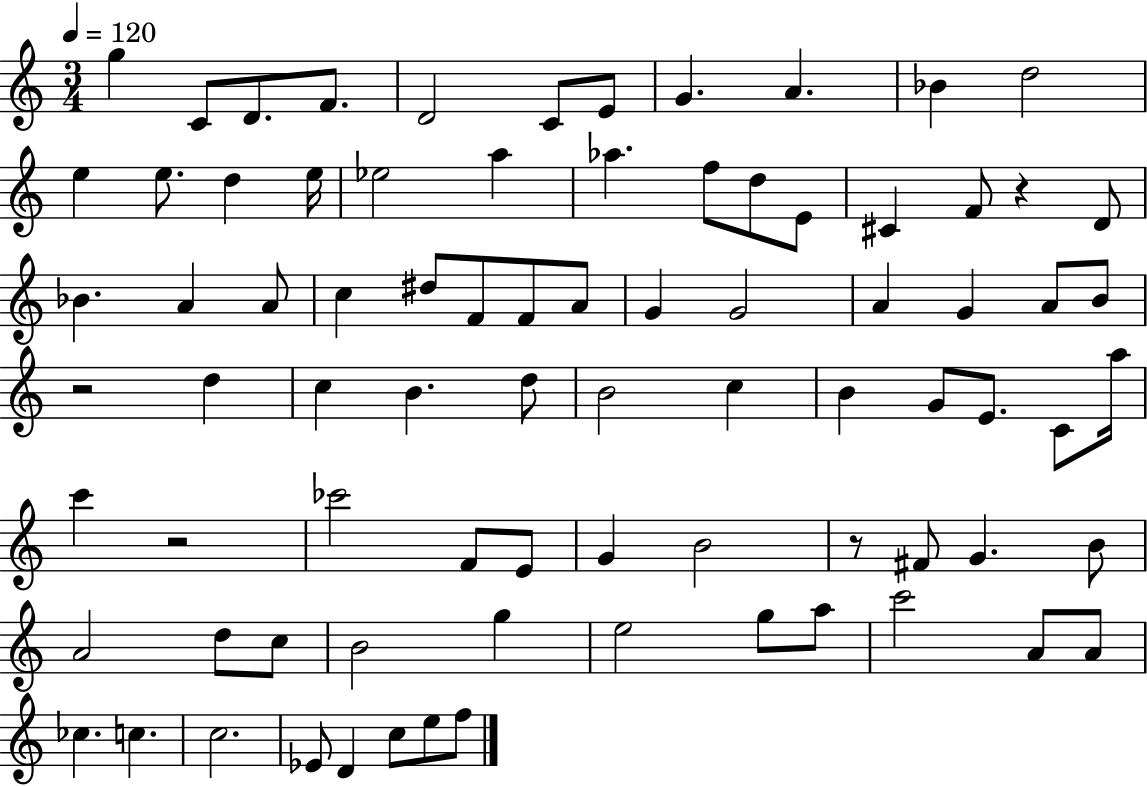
X:1
T:
M:3/4
L:1/8
Q:1/4=120
K:C
g2 C D3/2 F3/2 | D4 C E | G3 A3 | _B2 d4 |
e2 e3/2 d2 e/2 | _e4 a2 | _a3 f d E | ^C2 F z2 D |
_B3 A2 A | c2 ^d F F A | G2 G4 | A2 G2 A B |
z4 d2 | c2 B3 d | B4 c2 | B2 G E3/2 C a/2 |
c'2 z4 | _c'4 F E | G2 B4 | z ^F G3 B |
A4 d c | B4 g2 | e4 g a | c'4 A A |
_c3 =c3 | c6 | _E D2 c =e f |]